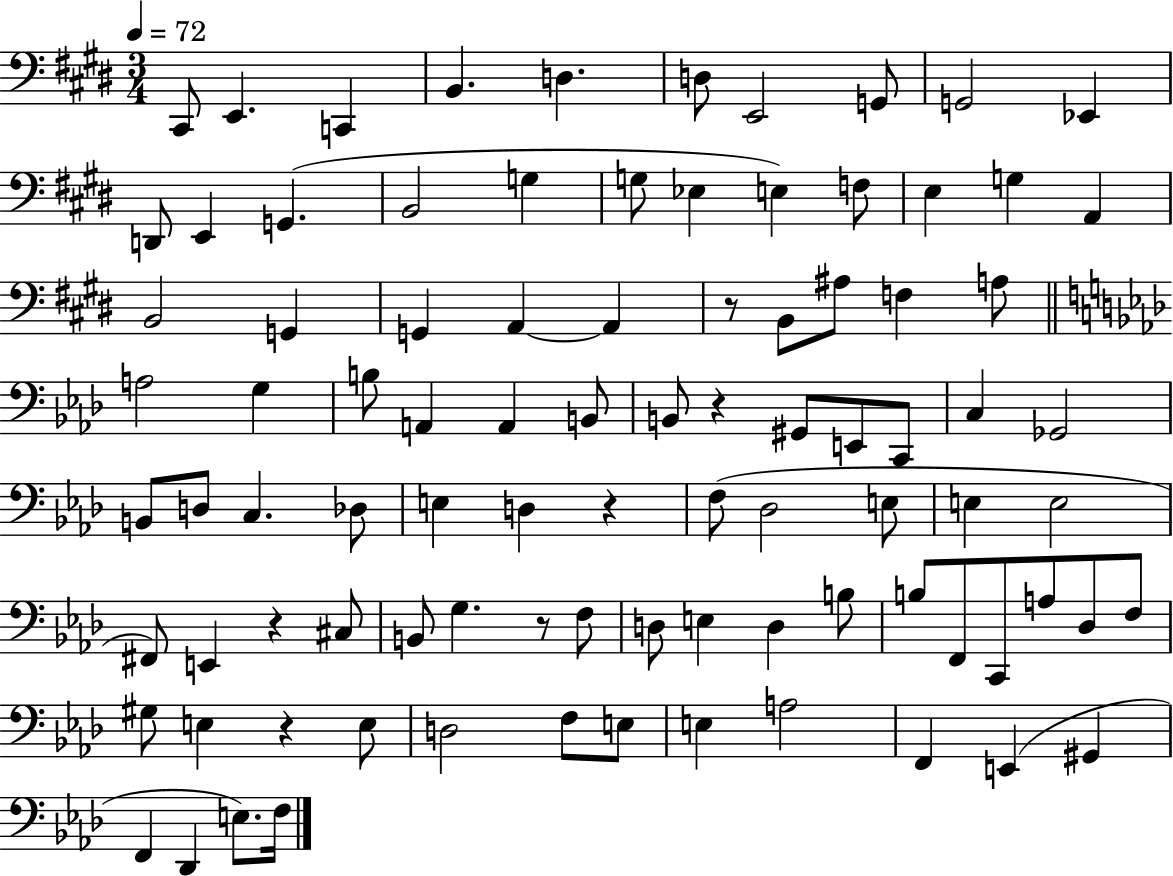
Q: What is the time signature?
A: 3/4